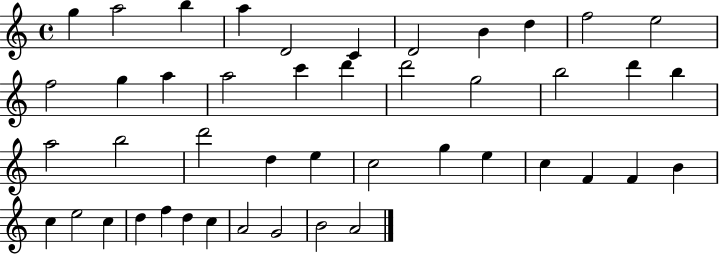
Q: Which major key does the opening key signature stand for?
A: C major